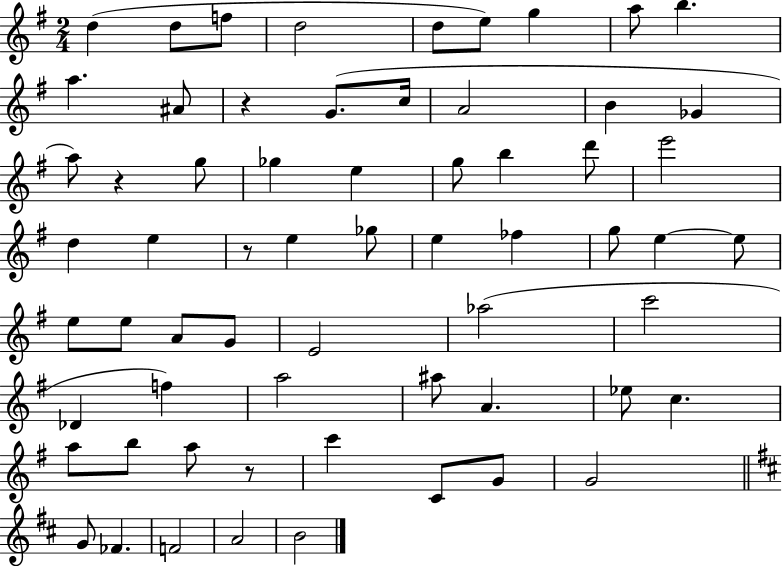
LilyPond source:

{
  \clef treble
  \numericTimeSignature
  \time 2/4
  \key g \major
  d''4( d''8 f''8 | d''2 | d''8 e''8) g''4 | a''8 b''4. | \break a''4. ais'8 | r4 g'8.( c''16 | a'2 | b'4 ges'4 | \break a''8) r4 g''8 | ges''4 e''4 | g''8 b''4 d'''8 | e'''2 | \break d''4 e''4 | r8 e''4 ges''8 | e''4 fes''4 | g''8 e''4~ e''8 | \break e''8 e''8 a'8 g'8 | e'2 | aes''2( | c'''2 | \break des'4 f''4) | a''2 | ais''8 a'4. | ees''8 c''4. | \break a''8 b''8 a''8 r8 | c'''4 c'8 g'8 | g'2 | \bar "||" \break \key d \major g'8 fes'4. | f'2 | a'2 | b'2 | \break \bar "|."
}